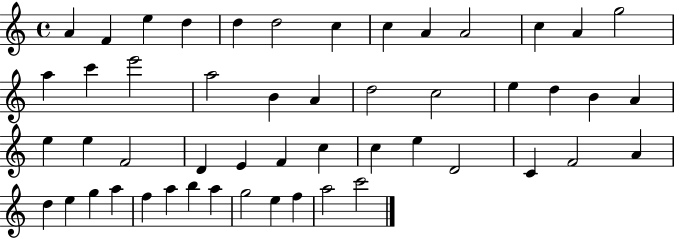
{
  \clef treble
  \time 4/4
  \defaultTimeSignature
  \key c \major
  a'4 f'4 e''4 d''4 | d''4 d''2 c''4 | c''4 a'4 a'2 | c''4 a'4 g''2 | \break a''4 c'''4 e'''2 | a''2 b'4 a'4 | d''2 c''2 | e''4 d''4 b'4 a'4 | \break e''4 e''4 f'2 | d'4 e'4 f'4 c''4 | c''4 e''4 d'2 | c'4 f'2 a'4 | \break d''4 e''4 g''4 a''4 | f''4 a''4 b''4 a''4 | g''2 e''4 f''4 | a''2 c'''2 | \break \bar "|."
}